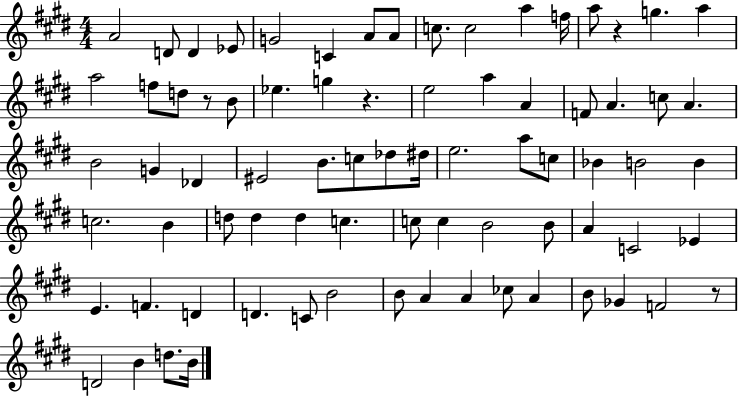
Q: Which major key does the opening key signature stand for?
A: E major